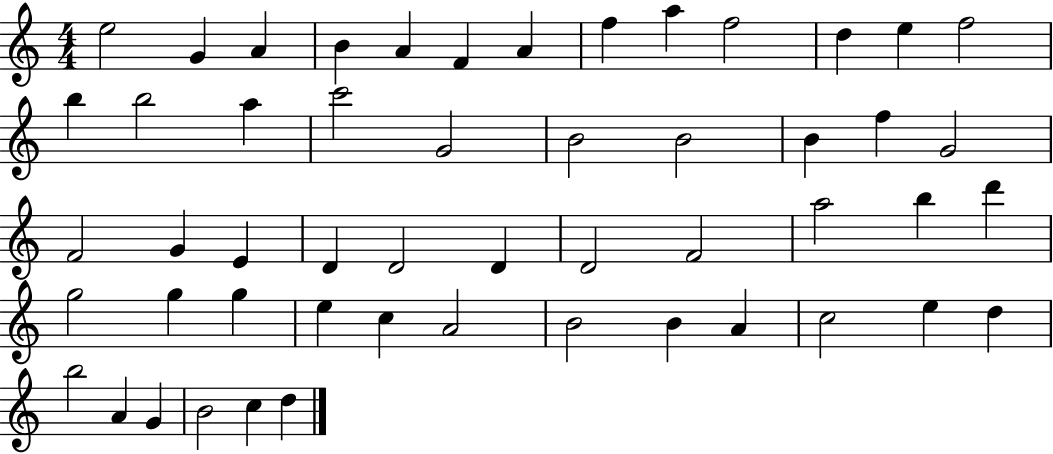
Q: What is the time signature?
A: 4/4